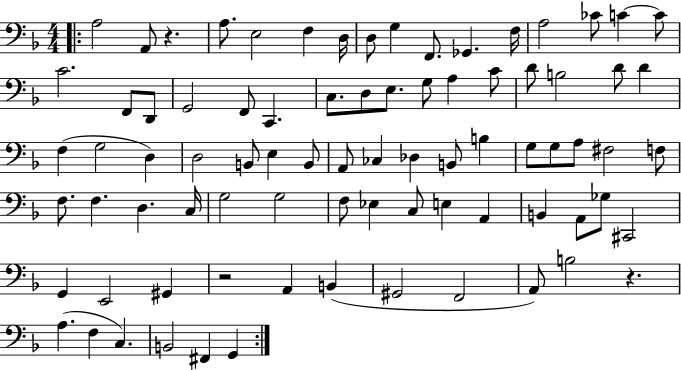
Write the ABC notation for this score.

X:1
T:
M:4/4
L:1/8
K:F clef=bass
|: A,4 A,, z3 | A,3/2 E,4 F,2 D,/2 | D, G,2 F,,3/2 _G,,3 F,/2 | A,4 _C =C2- =C |
C6 F,, D,, | G,,4 F,, C,,3 | C,3/2 D, E,3/2 G, A,2 C | D =B,4 D D2 |
(F,2 G,4 D,2) | D,4 =B,, E,2 =B,, | A,, _C,2 _D,2 =B,, =B,2 | G, G, A, ^F,4 =F, |
F,3/2 F,3 D,3 C,/2 | G,4 G,4 | F, _E,2 C, =E,2 A,,2 | =B,,2 A,, _G, ^C,,4 |
G,,2 E,,4 ^G,,2 | z4 A,,2 (=B,,2 | ^G,,4 F,,4 | A,,) =B,4 z3 |
(A,3 F,2 C,3) | =B,,4 ^F,,2 G,,2 :|